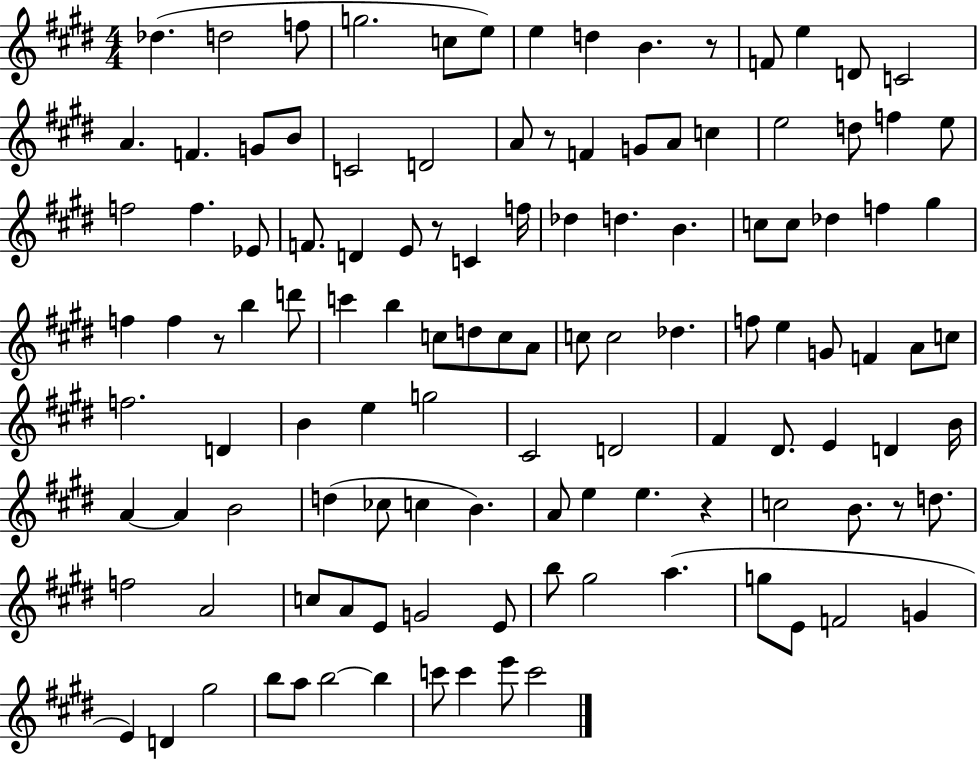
X:1
T:
M:4/4
L:1/8
K:E
(_d3 =d4 =f | =g6 =c e) | e2 =d2 B3 z | =F e2 =D =C4 |
A3 =F3 =G B | =C4 =D4 | A z =F2 =G A =c2 | e4 =d =f2 e |
=f4 =f3 _E | =F3/2 =D2 E z =C2 =f/2 | _d2 =d3 B3 | =c =c _d2 =f2 g2 |
=f2 =f2 z b2 =d' | =c'2 b2 =c =d =c A | =c =c4 _d3 | =f e2 =G =F2 A =c |
=f6 =D2 | B2 e2 =g4 | C4 =D4 | F2 D3/2 E2 =D2 B/2 |
A2- A2 B4 | (=d2 _c =c2 B3) | A e2 e3 z2 | =c4 B3/2 z =d3/2 |
=f4 A4 | =c A E =G4 E | b g4 (a3 | =g E =F4 =G2 |
E2) =D2 g4 | b a b4- b2 | =c' =c'2 e' =c'4 |]